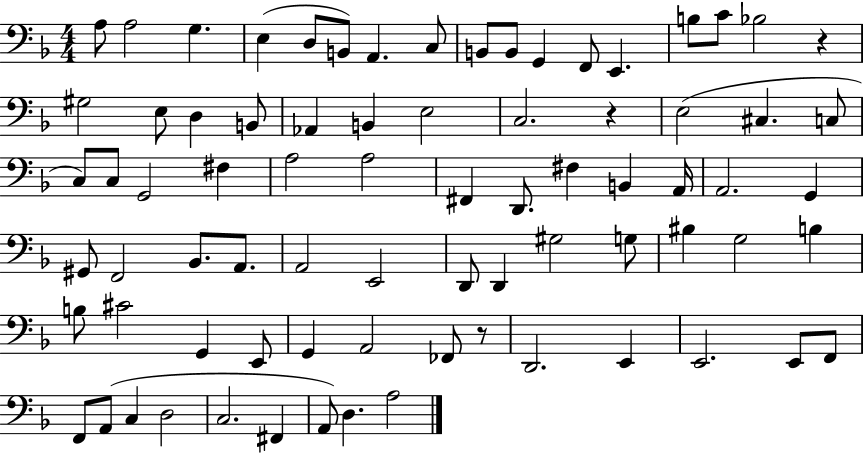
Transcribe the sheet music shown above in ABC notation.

X:1
T:
M:4/4
L:1/8
K:F clef=bass
A, A,4 G,3 | (E,2 D, =B,,) A,,3 C, | =B,, =B,, G,,2 F,, E,,3 | =B, C _B,4 z2 |
^G,4 E, D,2 =B,, | _A,,2 =B,,2 E,4 | C,6 z2 | (E,4 ^C,3 =C, |
C,) C, G,,4 ^F,2 | A,4 A,4 | ^F,,2 D,,3/2 ^F,2 =B,,2 A,,/2 | A,,6 G,,2 |
^G,, F,,4 B,,3/2 A,,3/2 | A,,4 E,,4 | D,, D,,2 ^G,4 =G, | ^B,2 G,4 =B,2 |
=B, ^C4 G,,2 E,, | G,,2 A,,4 _F,, z | D,,6 E,,2 | E,,6 E,, F,, |
F,, (A,, C,2 D,4 | C,6 ^F,,2 | A,,) D,3 A,4 |]